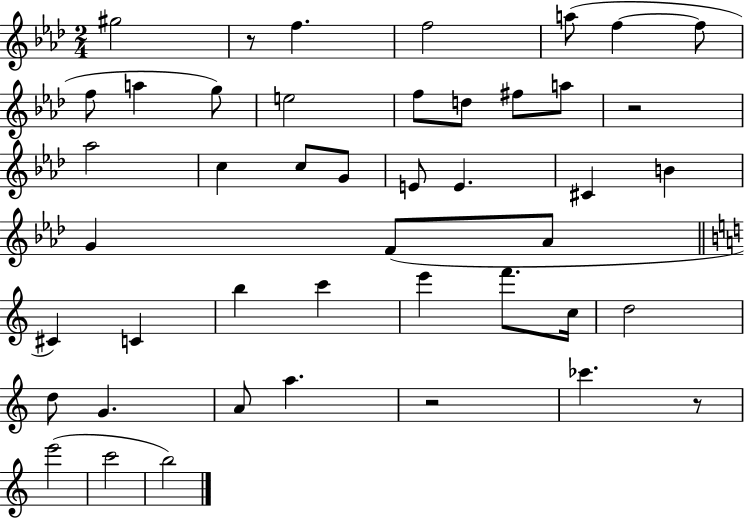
{
  \clef treble
  \numericTimeSignature
  \time 2/4
  \key aes \major
  gis''2 | r8 f''4. | f''2 | a''8( f''4~ f''8 | \break f''8 a''4 g''8) | e''2 | f''8 d''8 fis''8 a''8 | r2 | \break aes''2 | c''4 c''8 g'8 | e'8 e'4. | cis'4 b'4 | \break g'4 f'8( aes'8 | \bar "||" \break \key a \minor cis'4) c'4 | b''4 c'''4 | e'''4 f'''8. c''16 | d''2 | \break d''8 g'4. | a'8 a''4. | r2 | ces'''4. r8 | \break e'''2( | c'''2 | b''2) | \bar "|."
}